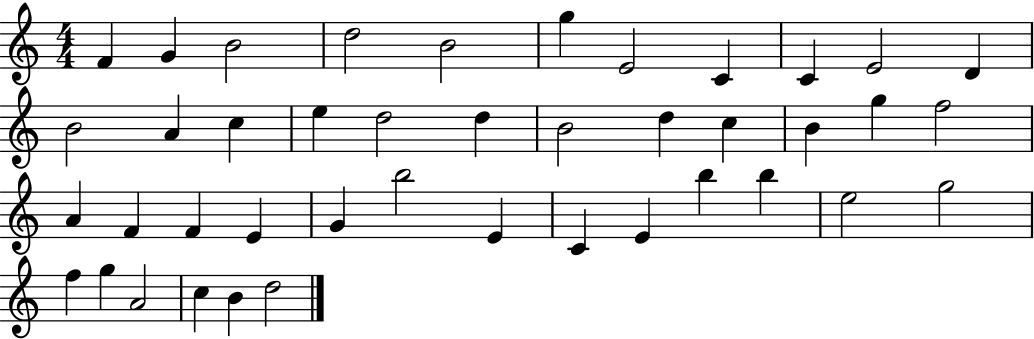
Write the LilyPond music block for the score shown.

{
  \clef treble
  \numericTimeSignature
  \time 4/4
  \key c \major
  f'4 g'4 b'2 | d''2 b'2 | g''4 e'2 c'4 | c'4 e'2 d'4 | \break b'2 a'4 c''4 | e''4 d''2 d''4 | b'2 d''4 c''4 | b'4 g''4 f''2 | \break a'4 f'4 f'4 e'4 | g'4 b''2 e'4 | c'4 e'4 b''4 b''4 | e''2 g''2 | \break f''4 g''4 a'2 | c''4 b'4 d''2 | \bar "|."
}